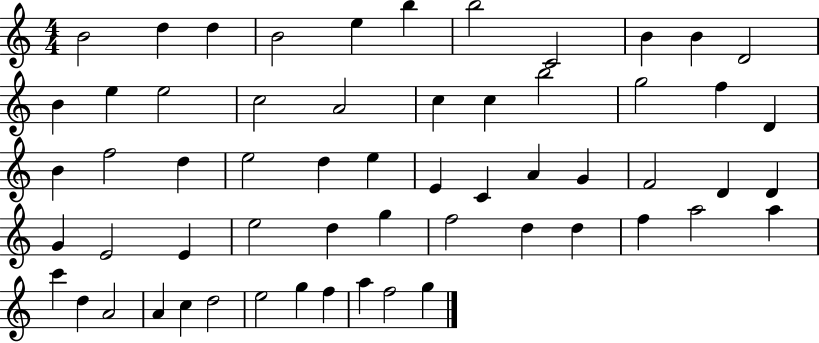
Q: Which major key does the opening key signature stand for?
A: C major